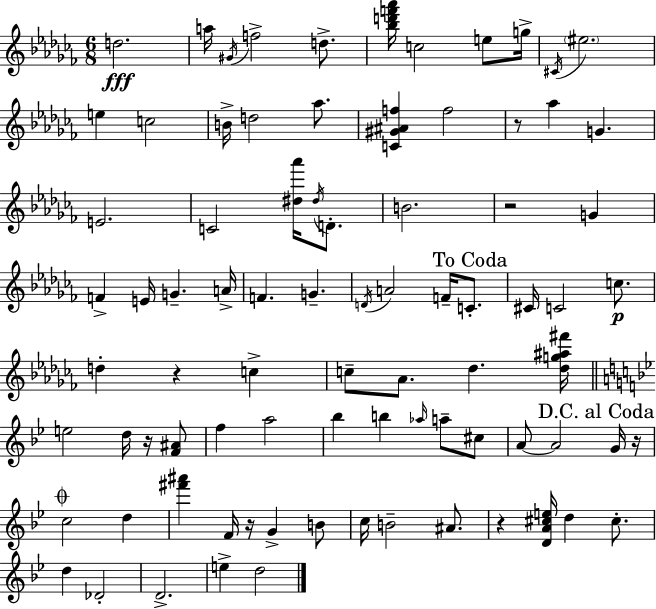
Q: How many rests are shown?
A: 7